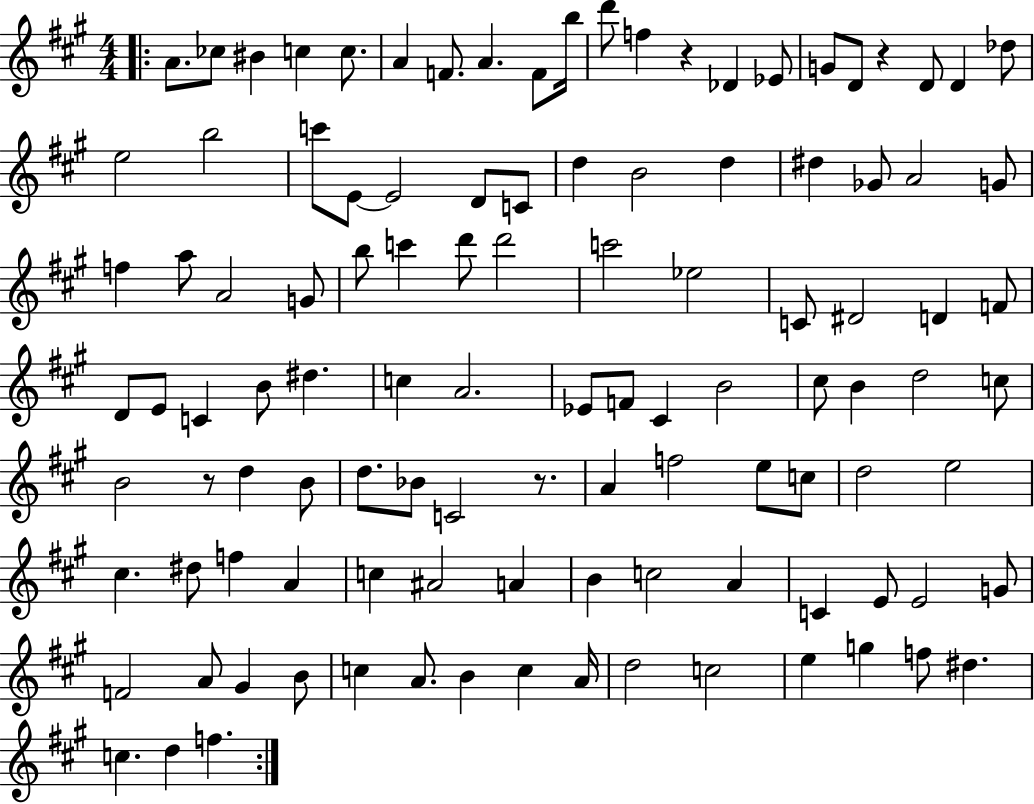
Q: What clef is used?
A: treble